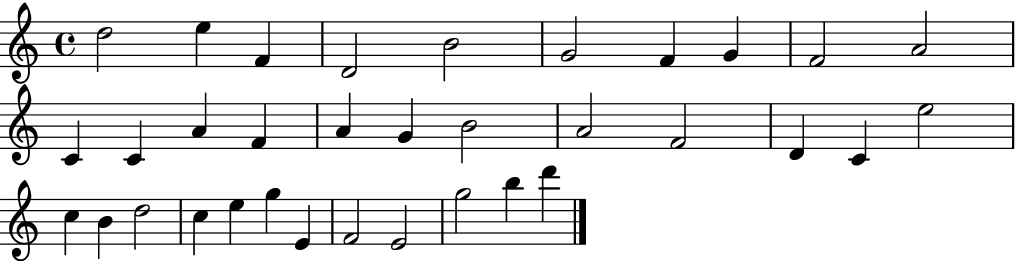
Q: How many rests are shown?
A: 0